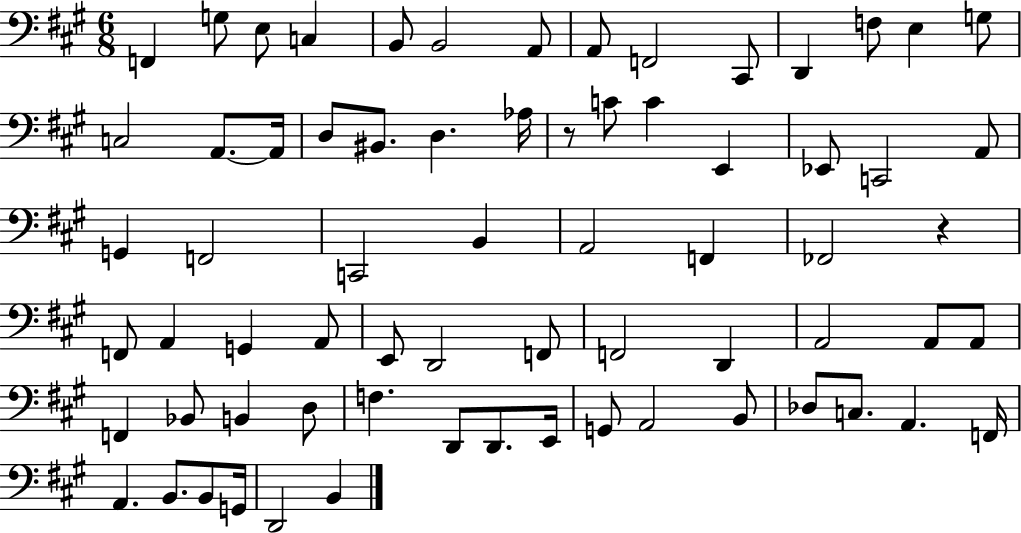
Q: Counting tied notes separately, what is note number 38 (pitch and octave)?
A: A2